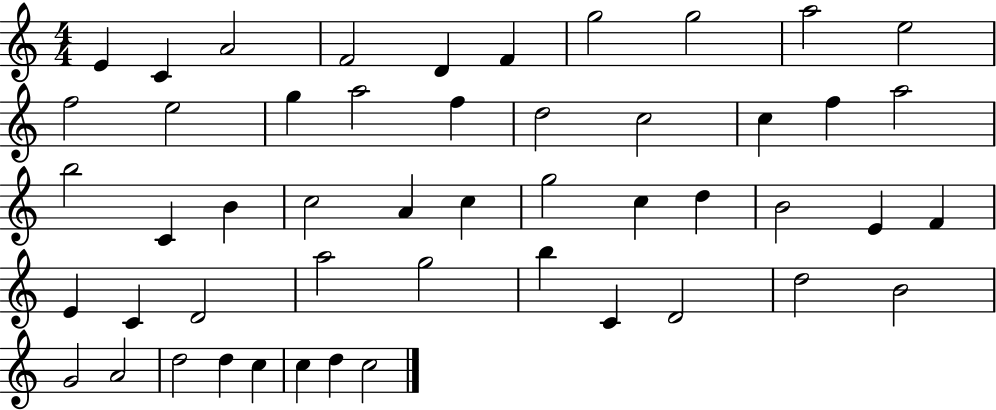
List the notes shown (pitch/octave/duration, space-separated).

E4/q C4/q A4/h F4/h D4/q F4/q G5/h G5/h A5/h E5/h F5/h E5/h G5/q A5/h F5/q D5/h C5/h C5/q F5/q A5/h B5/h C4/q B4/q C5/h A4/q C5/q G5/h C5/q D5/q B4/h E4/q F4/q E4/q C4/q D4/h A5/h G5/h B5/q C4/q D4/h D5/h B4/h G4/h A4/h D5/h D5/q C5/q C5/q D5/q C5/h